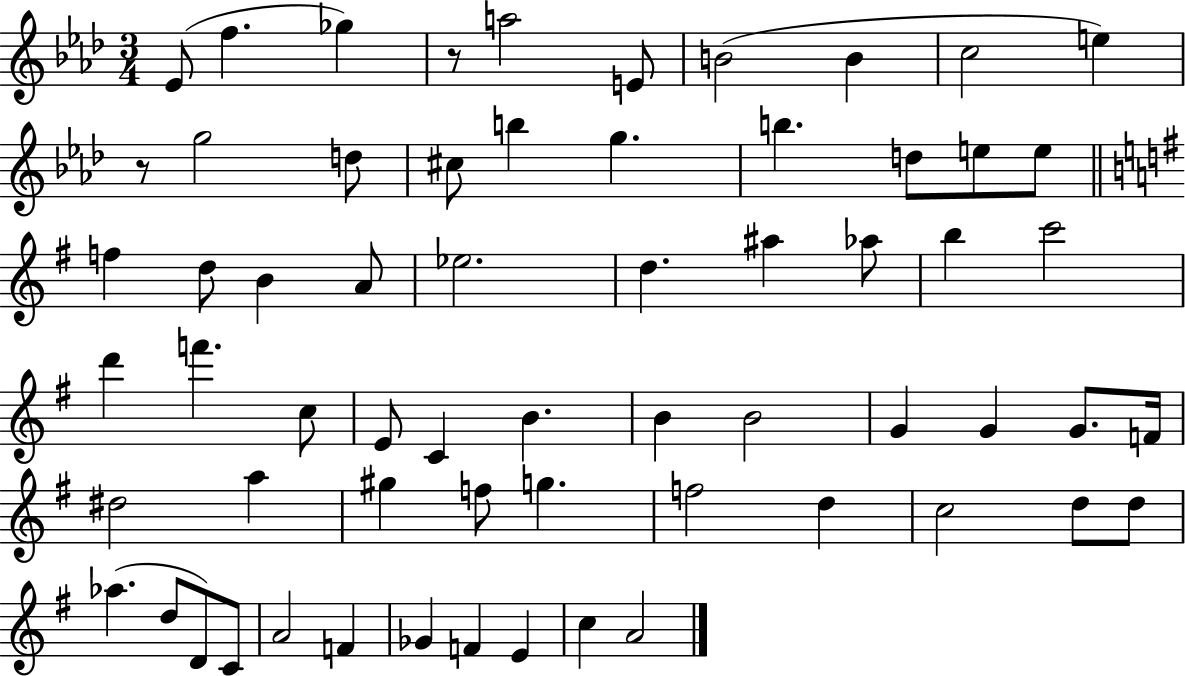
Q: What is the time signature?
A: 3/4